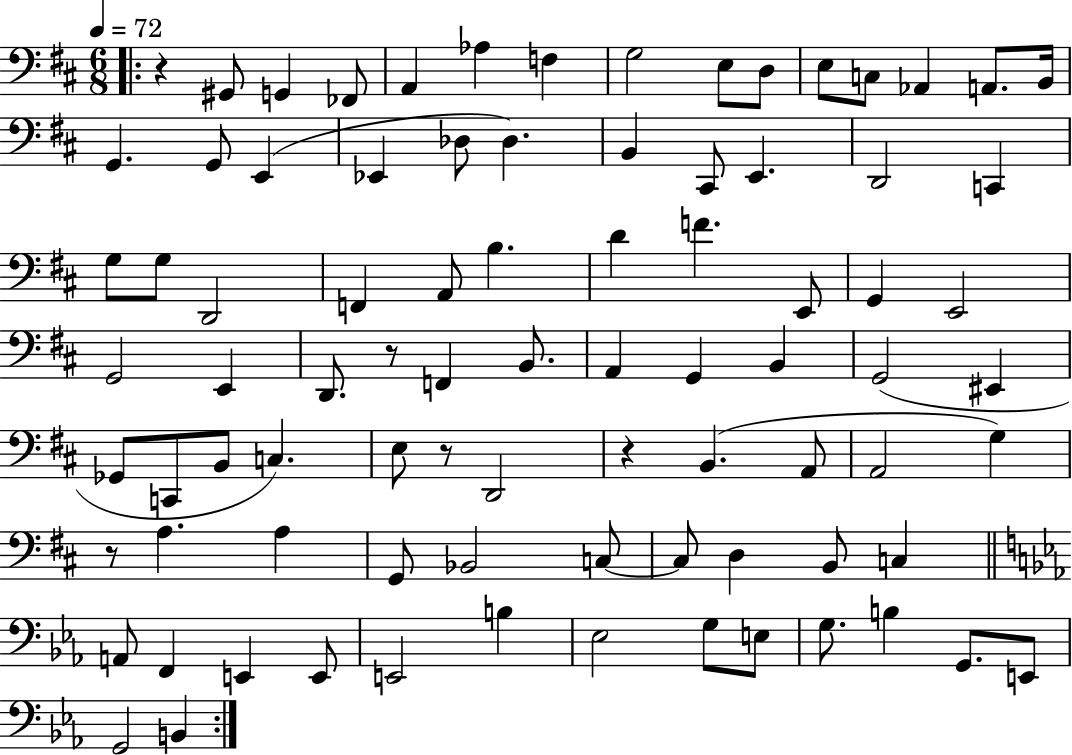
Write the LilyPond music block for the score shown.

{
  \clef bass
  \numericTimeSignature
  \time 6/8
  \key d \major
  \tempo 4 = 72
  \repeat volta 2 { \bar ".|:" r4 gis,8 g,4 fes,8 | a,4 aes4 f4 | g2 e8 d8 | e8 c8 aes,4 a,8. b,16 | \break g,4. g,8 e,4( | ees,4 des8 des4.) | b,4 cis,8 e,4. | d,2 c,4 | \break g8 g8 d,2 | f,4 a,8 b4. | d'4 f'4. e,8 | g,4 e,2 | \break g,2 e,4 | d,8. r8 f,4 b,8. | a,4 g,4 b,4 | g,2( eis,4 | \break ges,8 c,8 b,8 c4.) | e8 r8 d,2 | r4 b,4.( a,8 | a,2 g4) | \break r8 a4. a4 | g,8 bes,2 c8~ | c8 d4 b,8 c4 | \bar "||" \break \key ees \major a,8 f,4 e,4 e,8 | e,2 b4 | ees2 g8 e8 | g8. b4 g,8. e,8 | \break g,2 b,4 | }
}